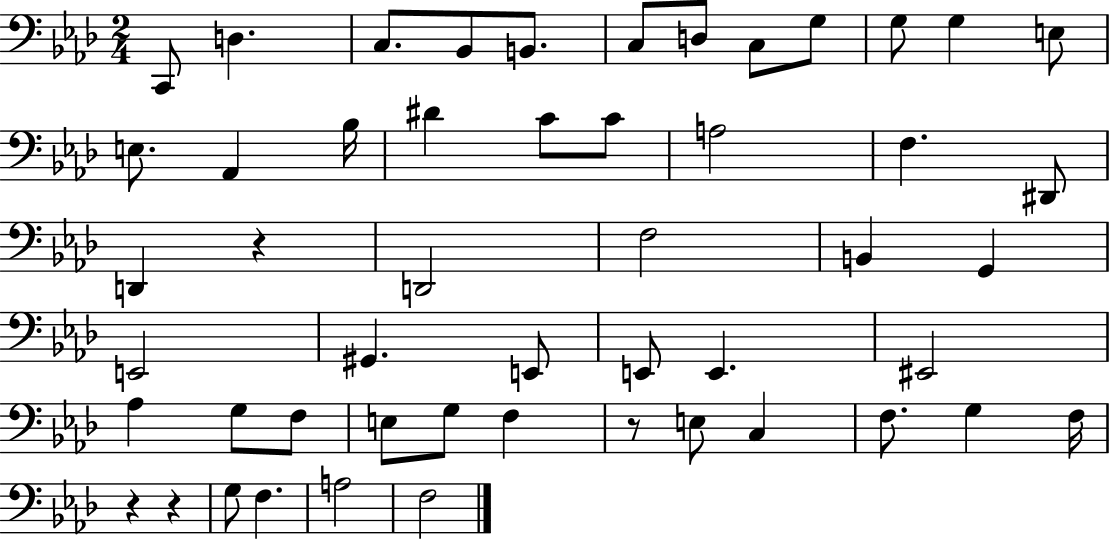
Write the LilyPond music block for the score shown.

{
  \clef bass
  \numericTimeSignature
  \time 2/4
  \key aes \major
  c,8 d4. | c8. bes,8 b,8. | c8 d8 c8 g8 | g8 g4 e8 | \break e8. aes,4 bes16 | dis'4 c'8 c'8 | a2 | f4. dis,8 | \break d,4 r4 | d,2 | f2 | b,4 g,4 | \break e,2 | gis,4. e,8 | e,8 e,4. | eis,2 | \break aes4 g8 f8 | e8 g8 f4 | r8 e8 c4 | f8. g4 f16 | \break r4 r4 | g8 f4. | a2 | f2 | \break \bar "|."
}